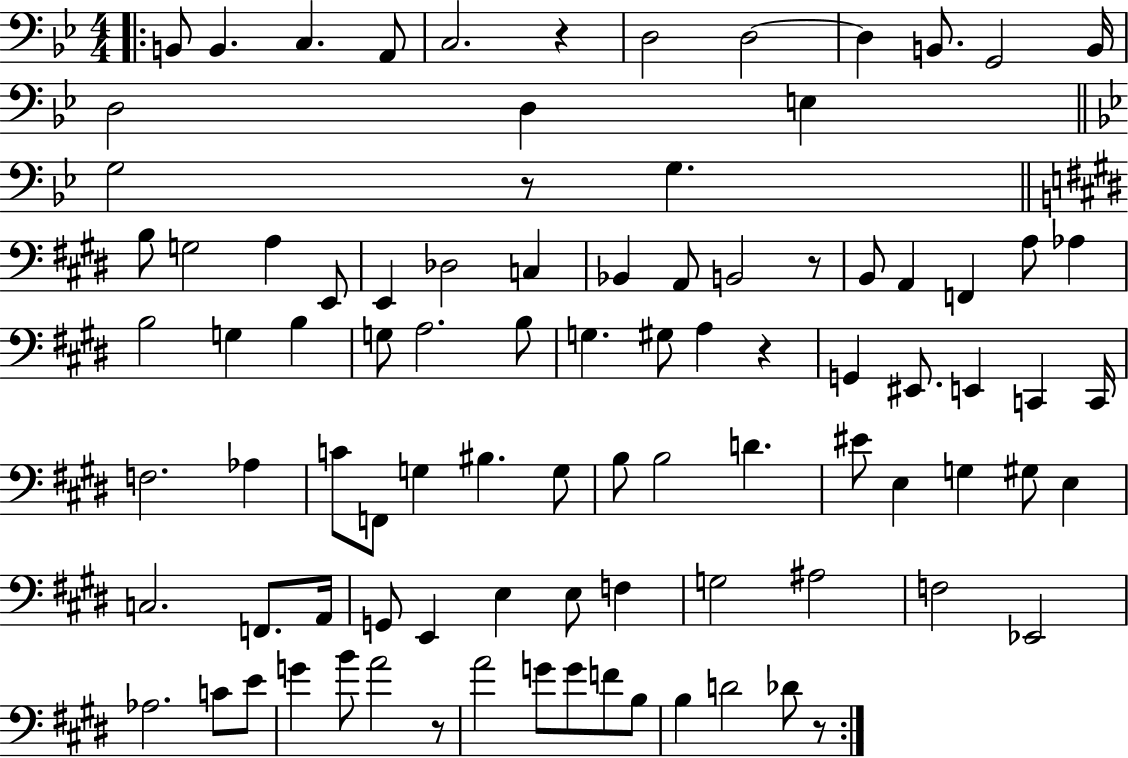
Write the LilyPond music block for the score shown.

{
  \clef bass
  \numericTimeSignature
  \time 4/4
  \key bes \major
  \repeat volta 2 { \bar ".|:" b,8 b,4. c4. a,8 | c2. r4 | d2 d2~ | d4 b,8. g,2 b,16 | \break d2 d4 e4 | \bar "||" \break \key bes \major g2 r8 g4. | \bar "||" \break \key e \major b8 g2 a4 e,8 | e,4 des2 c4 | bes,4 a,8 b,2 r8 | b,8 a,4 f,4 a8 aes4 | \break b2 g4 b4 | g8 a2. b8 | g4. gis8 a4 r4 | g,4 eis,8. e,4 c,4 c,16 | \break f2. aes4 | c'8 f,8 g4 bis4. g8 | b8 b2 d'4. | eis'8 e4 g4 gis8 e4 | \break c2. f,8. a,16 | g,8 e,4 e4 e8 f4 | g2 ais2 | f2 ees,2 | \break aes2. c'8 e'8 | g'4 b'8 a'2 r8 | a'2 g'8 g'8 f'8 b8 | b4 d'2 des'8 r8 | \break }
}